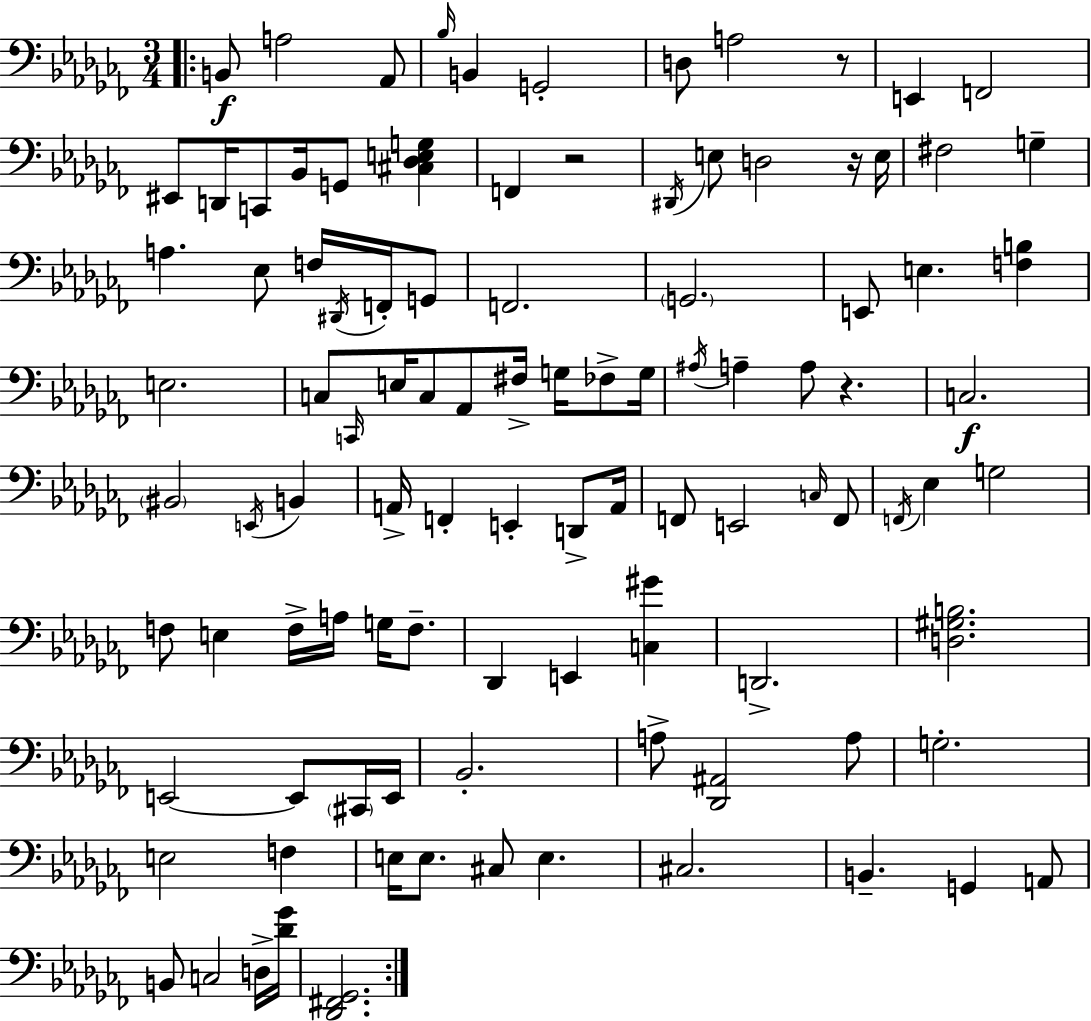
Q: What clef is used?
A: bass